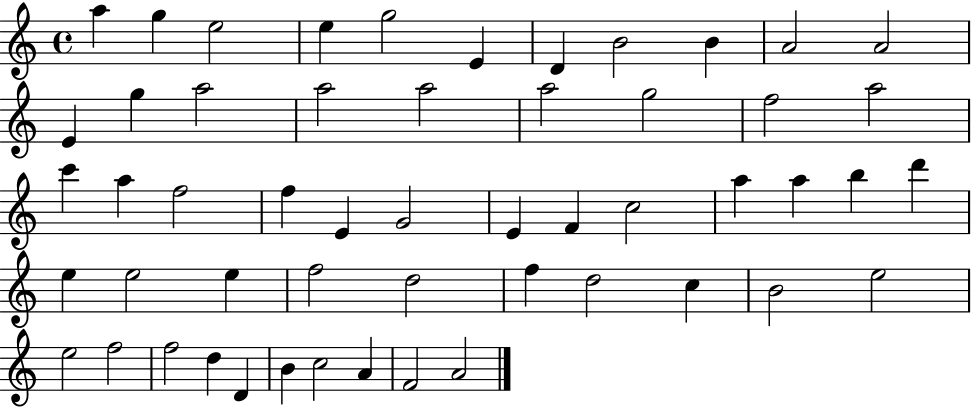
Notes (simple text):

A5/q G5/q E5/h E5/q G5/h E4/q D4/q B4/h B4/q A4/h A4/h E4/q G5/q A5/h A5/h A5/h A5/h G5/h F5/h A5/h C6/q A5/q F5/h F5/q E4/q G4/h E4/q F4/q C5/h A5/q A5/q B5/q D6/q E5/q E5/h E5/q F5/h D5/h F5/q D5/h C5/q B4/h E5/h E5/h F5/h F5/h D5/q D4/q B4/q C5/h A4/q F4/h A4/h